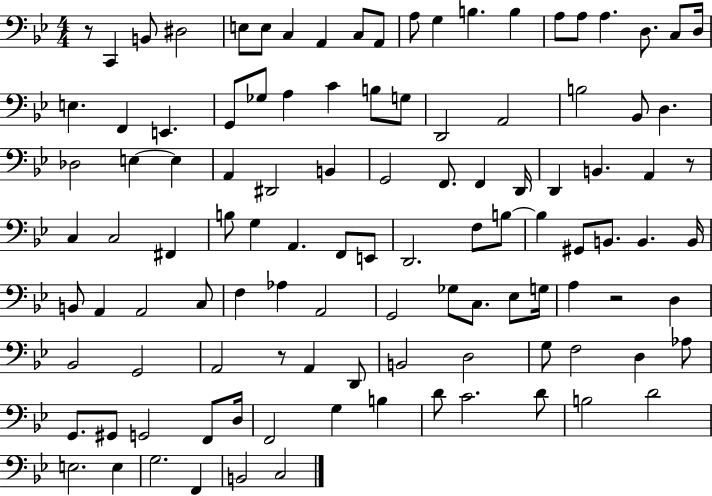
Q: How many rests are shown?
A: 4